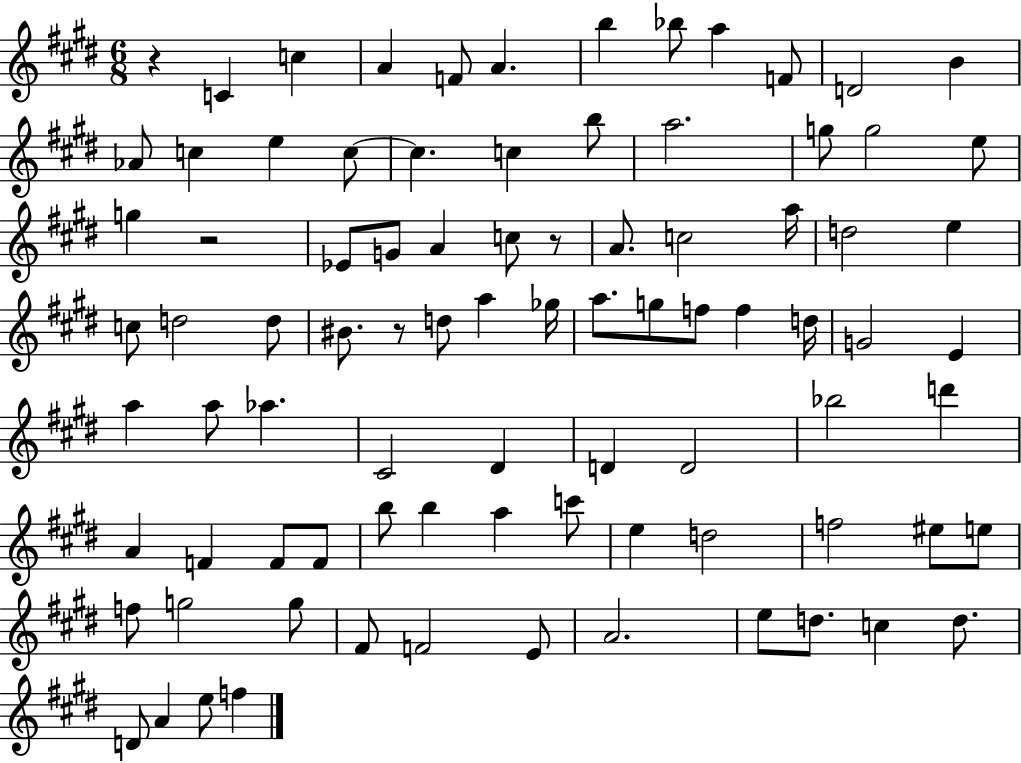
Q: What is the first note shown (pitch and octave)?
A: C4